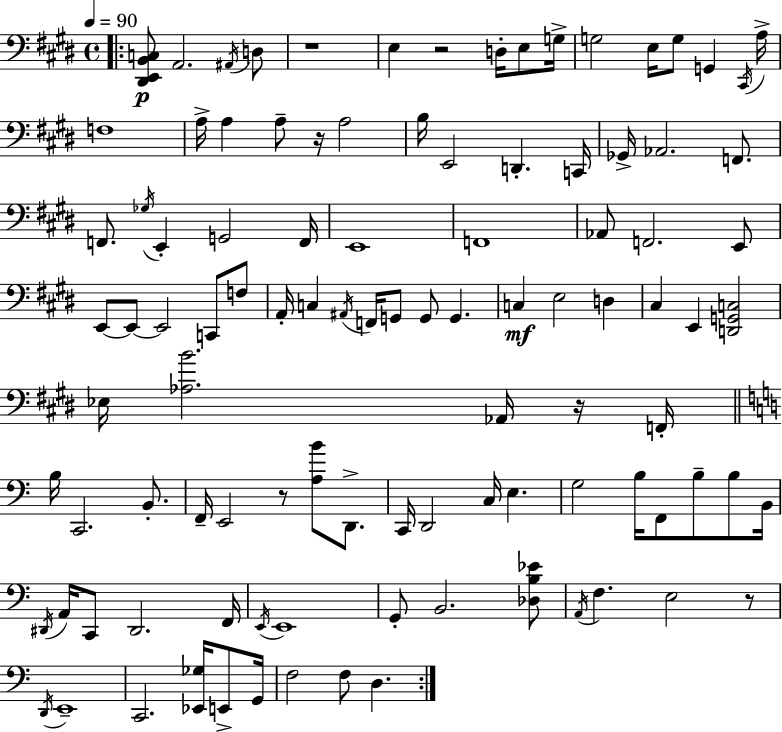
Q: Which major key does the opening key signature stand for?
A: E major